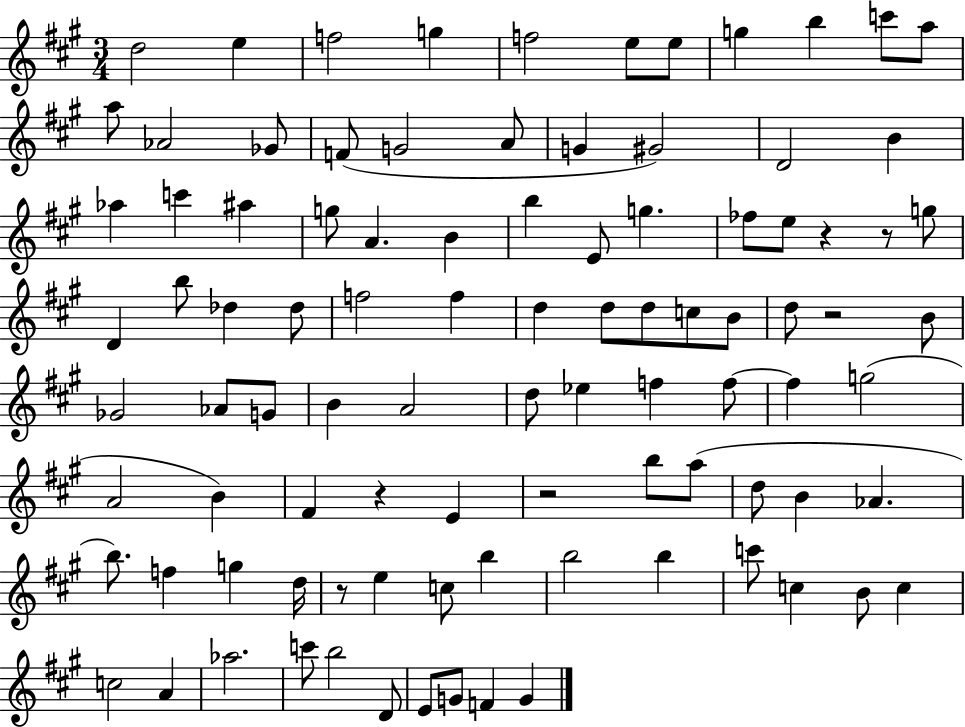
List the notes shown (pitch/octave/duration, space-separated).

D5/h E5/q F5/h G5/q F5/h E5/e E5/e G5/q B5/q C6/e A5/e A5/e Ab4/h Gb4/e F4/e G4/h A4/e G4/q G#4/h D4/h B4/q Ab5/q C6/q A#5/q G5/e A4/q. B4/q B5/q E4/e G5/q. Fb5/e E5/e R/q R/e G5/e D4/q B5/e Db5/q Db5/e F5/h F5/q D5/q D5/e D5/e C5/e B4/e D5/e R/h B4/e Gb4/h Ab4/e G4/e B4/q A4/h D5/e Eb5/q F5/q F5/e F5/q G5/h A4/h B4/q F#4/q R/q E4/q R/h B5/e A5/e D5/e B4/q Ab4/q. B5/e. F5/q G5/q D5/s R/e E5/q C5/e B5/q B5/h B5/q C6/e C5/q B4/e C5/q C5/h A4/q Ab5/h. C6/e B5/h D4/e E4/e G4/e F4/q G4/q